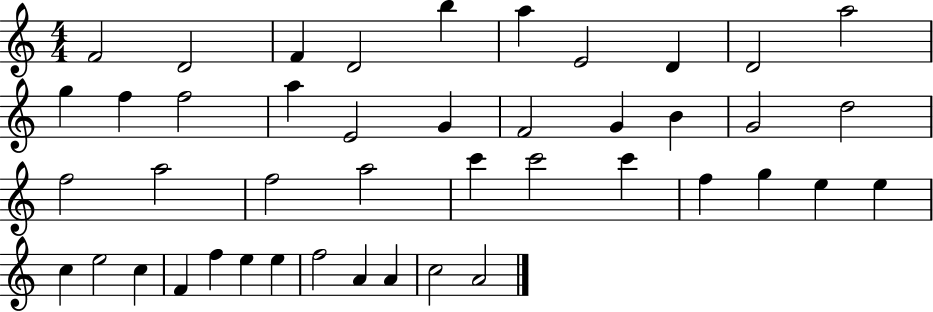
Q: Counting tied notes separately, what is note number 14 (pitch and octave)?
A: A5